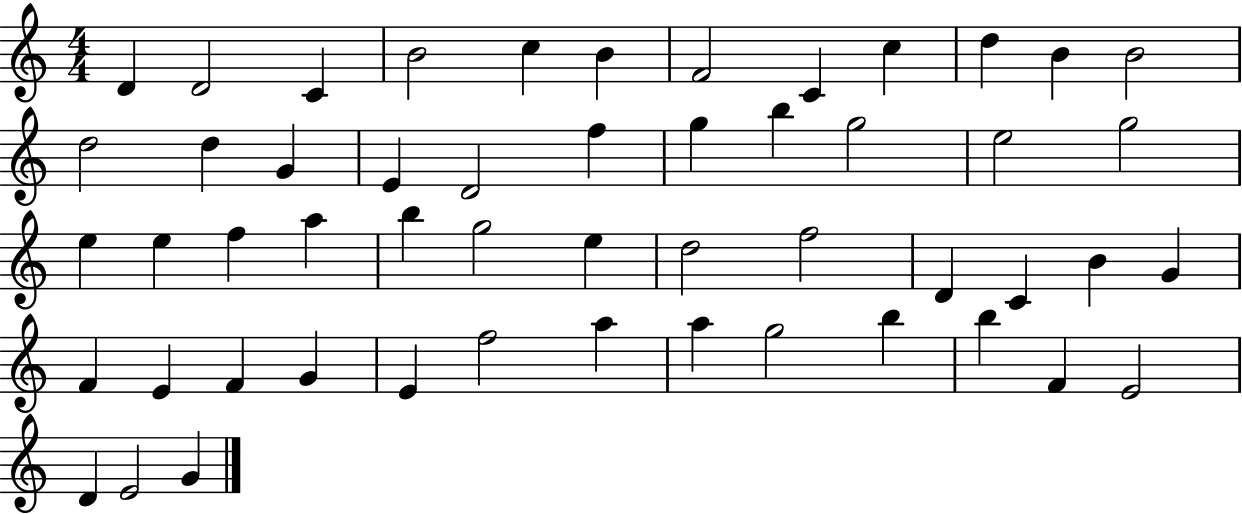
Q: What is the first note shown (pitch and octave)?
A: D4